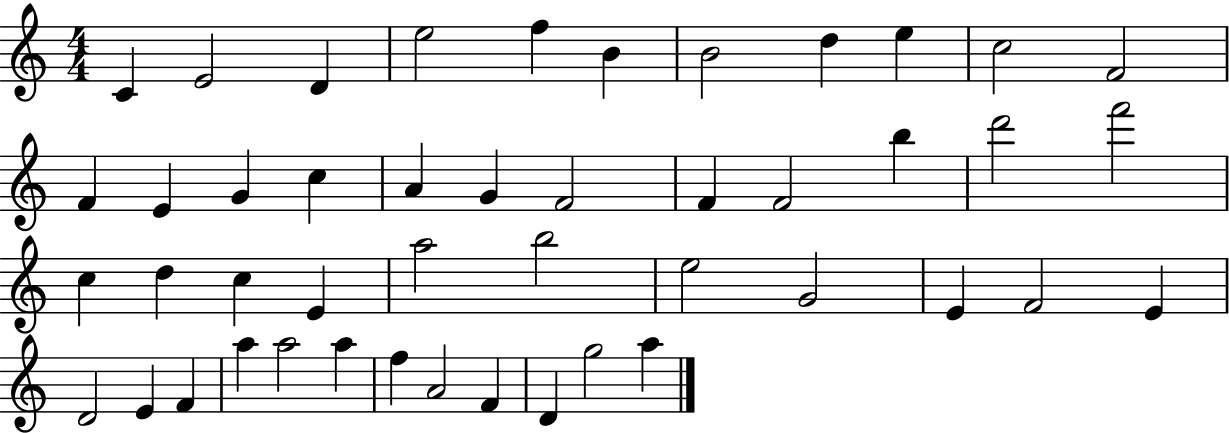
X:1
T:
M:4/4
L:1/8
K:C
C2 E4 D2 | e4 f2 B2 | B4 d2 e2 | c4 F4 |
F2 E2 G2 c2 | A2 G2 F4 | F2 F4 b2 | d'4 f'4 |
c2 d2 c2 E2 | a4 b4 | e4 G4 | E2 F4 E2 |
D4 E2 F2 | a2 a4 a2 | f2 A4 F2 | D2 g4 a2 |]